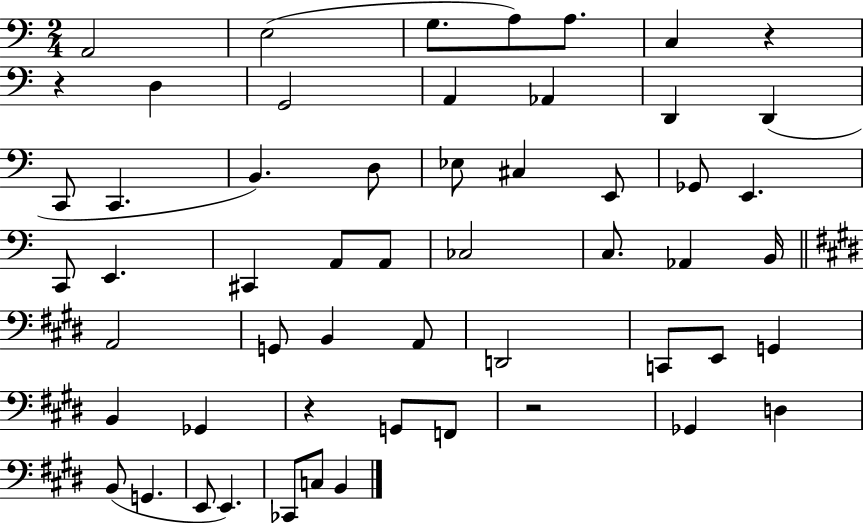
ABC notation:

X:1
T:
M:2/4
L:1/8
K:C clef=bass
A,,4 | (E,4 | G,3/2 A,) A,3/2 | C,2 z2 |
z2 D,2 | G,,4 | A,,2 _A,,2 | D,,2 (D,,2 |
C,, C,,3 | B,,3) D, | _E, ^C,2 =E,, | _G,, E,,3 |
C,, E,,3 | ^C,,2 A,, A,, | _C,4 | C,3/2 _A,,2 B,,/2 ||
K:E clef=bass
A,,4 | =G,, B,,2 A,, | =D,,4 | =C,, E,, =G,,2 |
B,,2 _G,,2 | z2 =G,, =F,, | z4 | _G,,2 =D,2 |
(B,, =G,,3 | E,, E,,3) | _C,, =C, B,,2 |]